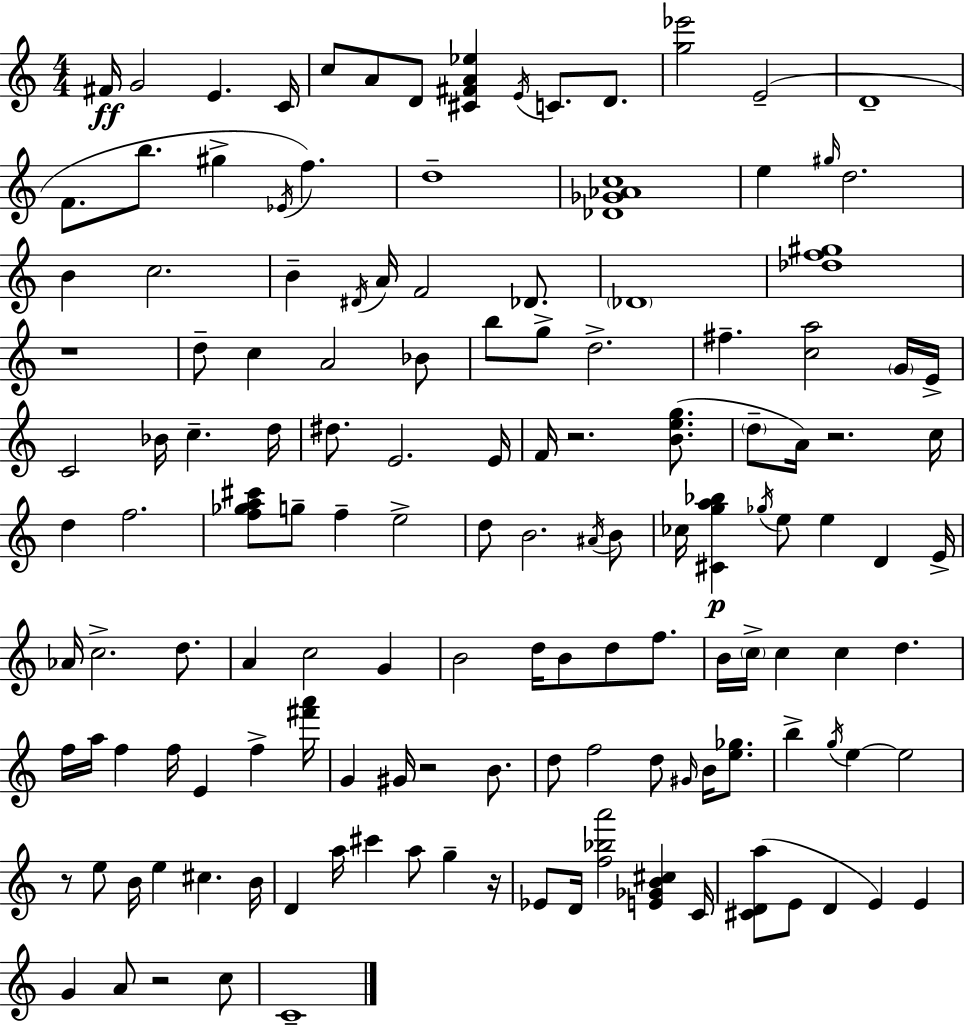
{
  \clef treble
  \numericTimeSignature
  \time 4/4
  \key a \minor
  fis'16\ff g'2 e'4. c'16 | c''8 a'8 d'8 <cis' fis' a' ees''>4 \acciaccatura { e'16 } c'8. d'8. | <g'' ees'''>2 e'2--( | d'1-- | \break f'8. b''8. gis''4-> \acciaccatura { ees'16 }) f''4. | d''1-- | <des' ges' aes' c''>1 | e''4 \grace { gis''16 } d''2. | \break b'4 c''2. | b'4-- \acciaccatura { dis'16 } a'16 f'2 des'8. | \parenthesize des'1 | <des'' f'' gis''>1 | \break r1 | d''8-- c''4 a'2 bes'8 | b''8 g''8-> d''2.-> | fis''4.-- <c'' a''>2 \parenthesize g'16 e'16-> | \break c'2 bes'16 c''4.-- d''16 | dis''8. e'2. e'16 | f'16 r2. <b' e'' g''>8.( | \parenthesize d''8-- a'16) r2. c''16 | \break d''4 f''2. | <f'' ges'' a'' cis'''>8 g''8-- f''4-- e''2-> | d''8 b'2. \acciaccatura { ais'16 } b'8 | ces''16 <cis' g'' a'' bes''>4\p \acciaccatura { ges''16 } e''8 e''4 d'4 e'16-> | \break aes'16 c''2.-> d''8. | a'4 c''2 g'4 | b'2 d''16 b'8 d''8 f''8. | b'16 \parenthesize c''16-> c''4 c''4 d''4. | \break f''16 a''16 f''4 f''16 e'4 f''4-> <fis''' a'''>16 | g'4 gis'16 r2 b'8. | d''8 f''2 d''8 \grace { gis'16 } b'16 <e'' ges''>8. | b''4-> \acciaccatura { g''16 } e''4~ e''2 | \break r8 e''8 b'16 e''4 cis''4. b'16 | d'4 a''16 cis'''4 a''8 g''4-- r16 | ees'8 d'16 <f'' bes'' a'''>2 <e' ges' b' cis''>4 c'16 | <cis' d' a''>8( e'8 d'4 e'4) e'4 | \break g'4 a'8 r2 c''8 | c'1-- | \bar "|."
}